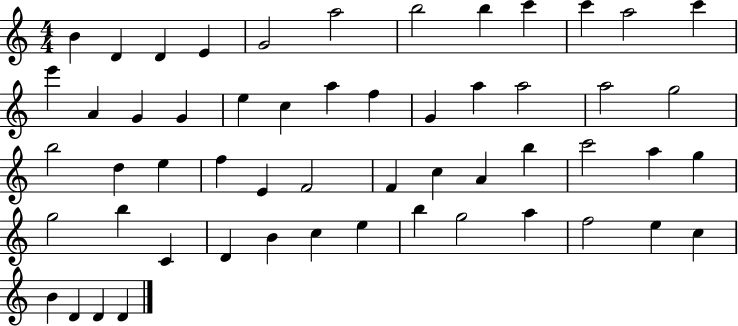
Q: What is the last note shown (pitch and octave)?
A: D4